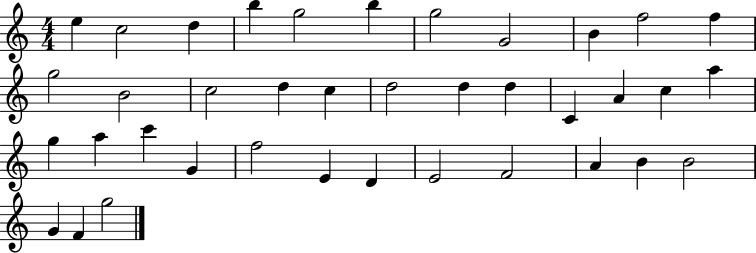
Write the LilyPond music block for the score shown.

{
  \clef treble
  \numericTimeSignature
  \time 4/4
  \key c \major
  e''4 c''2 d''4 | b''4 g''2 b''4 | g''2 g'2 | b'4 f''2 f''4 | \break g''2 b'2 | c''2 d''4 c''4 | d''2 d''4 d''4 | c'4 a'4 c''4 a''4 | \break g''4 a''4 c'''4 g'4 | f''2 e'4 d'4 | e'2 f'2 | a'4 b'4 b'2 | \break g'4 f'4 g''2 | \bar "|."
}